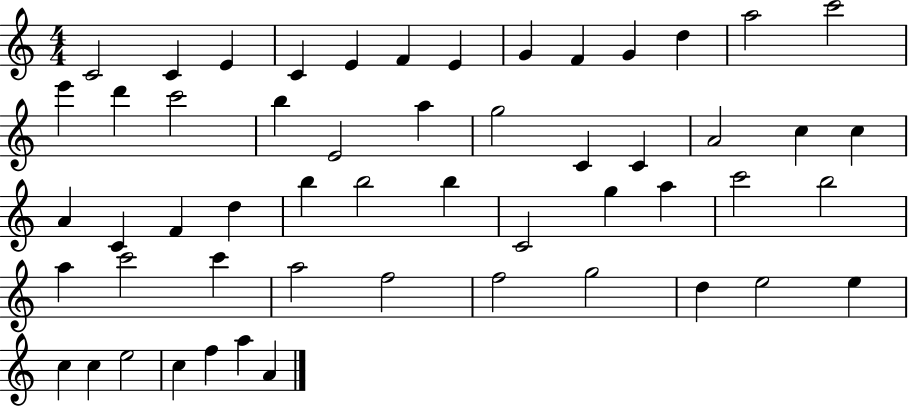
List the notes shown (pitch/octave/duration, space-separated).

C4/h C4/q E4/q C4/q E4/q F4/q E4/q G4/q F4/q G4/q D5/q A5/h C6/h E6/q D6/q C6/h B5/q E4/h A5/q G5/h C4/q C4/q A4/h C5/q C5/q A4/q C4/q F4/q D5/q B5/q B5/h B5/q C4/h G5/q A5/q C6/h B5/h A5/q C6/h C6/q A5/h F5/h F5/h G5/h D5/q E5/h E5/q C5/q C5/q E5/h C5/q F5/q A5/q A4/q